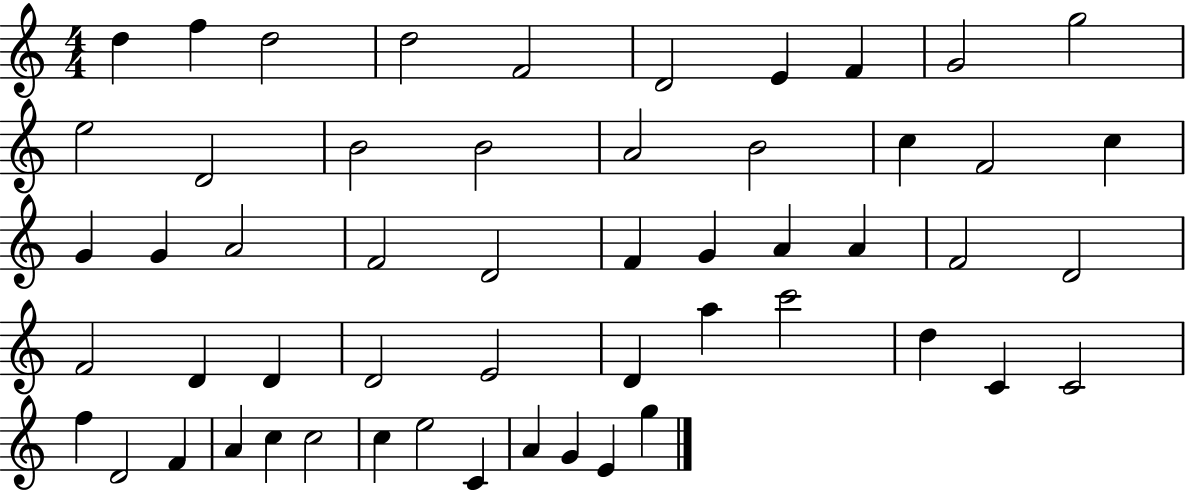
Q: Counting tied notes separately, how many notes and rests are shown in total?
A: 54